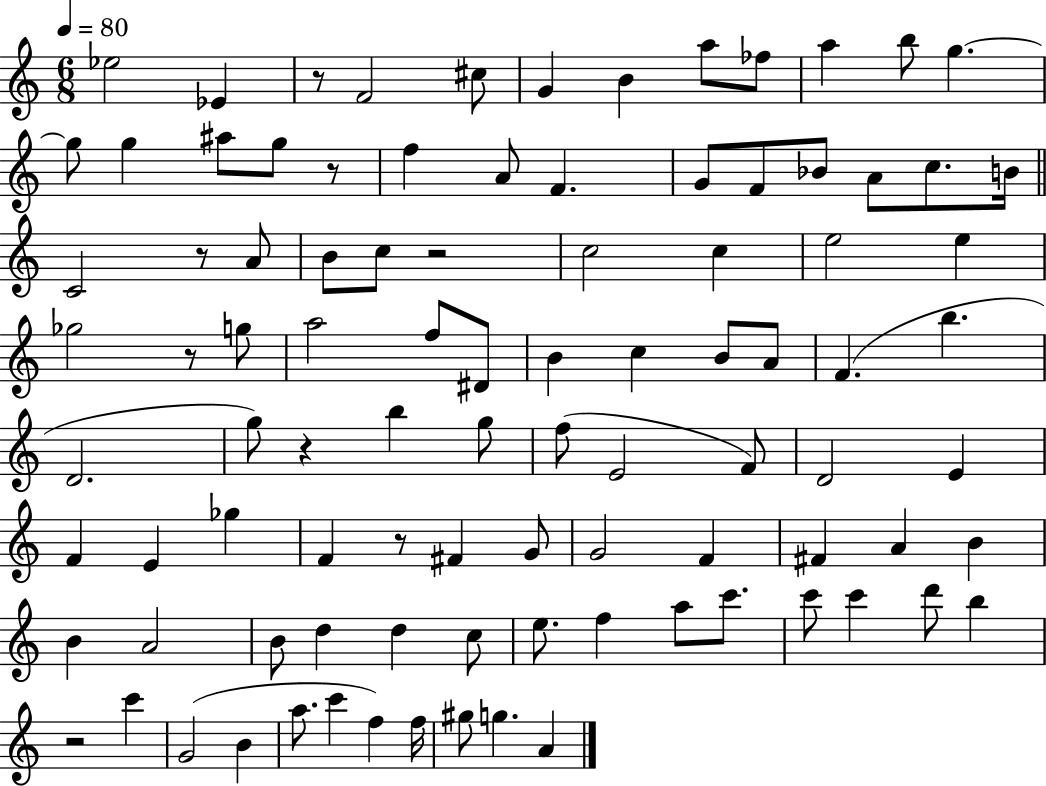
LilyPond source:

{
  \clef treble
  \numericTimeSignature
  \time 6/8
  \key c \major
  \tempo 4 = 80
  ees''2 ees'4 | r8 f'2 cis''8 | g'4 b'4 a''8 fes''8 | a''4 b''8 g''4.~ | \break g''8 g''4 ais''8 g''8 r8 | f''4 a'8 f'4. | g'8 f'8 bes'8 a'8 c''8. b'16 | \bar "||" \break \key c \major c'2 r8 a'8 | b'8 c''8 r2 | c''2 c''4 | e''2 e''4 | \break ges''2 r8 g''8 | a''2 f''8 dis'8 | b'4 c''4 b'8 a'8 | f'4.( b''4. | \break d'2. | g''8) r4 b''4 g''8 | f''8( e'2 f'8) | d'2 e'4 | \break f'4 e'4 ges''4 | f'4 r8 fis'4 g'8 | g'2 f'4 | fis'4 a'4 b'4 | \break b'4 a'2 | b'8 d''4 d''4 c''8 | e''8. f''4 a''8 c'''8. | c'''8 c'''4 d'''8 b''4 | \break r2 c'''4 | g'2( b'4 | a''8. c'''4 f''4) f''16 | gis''8 g''4. a'4 | \break \bar "|."
}